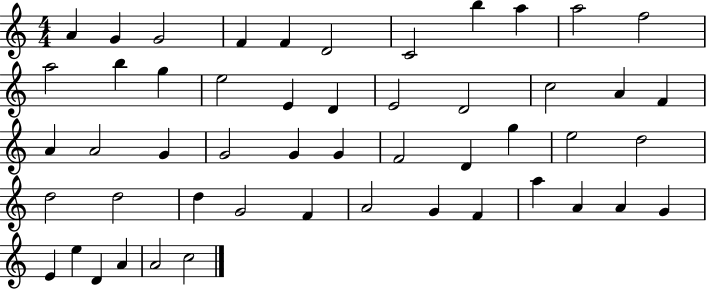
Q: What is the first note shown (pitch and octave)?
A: A4